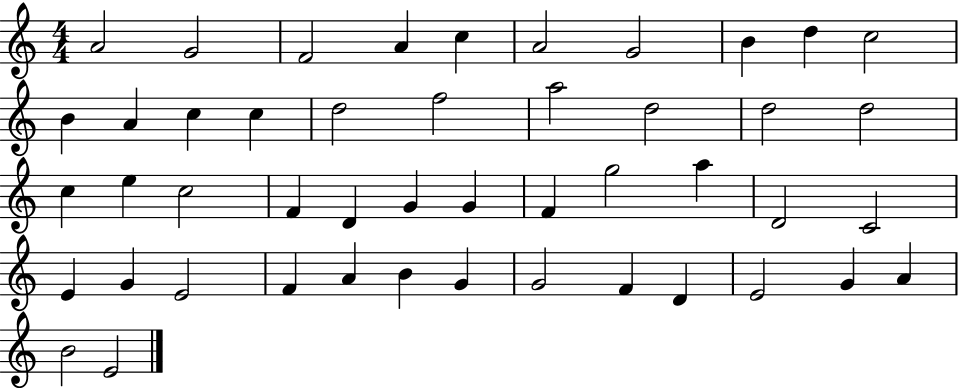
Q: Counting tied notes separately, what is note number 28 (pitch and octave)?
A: F4